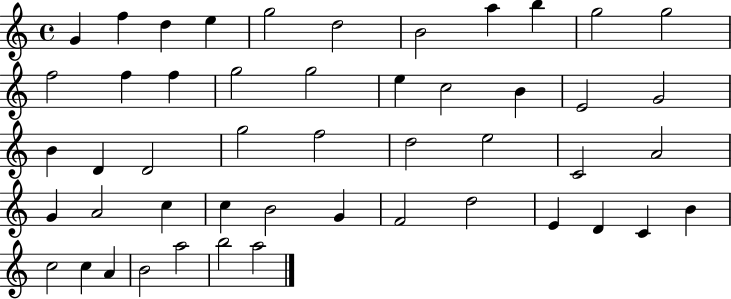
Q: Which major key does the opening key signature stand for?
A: C major